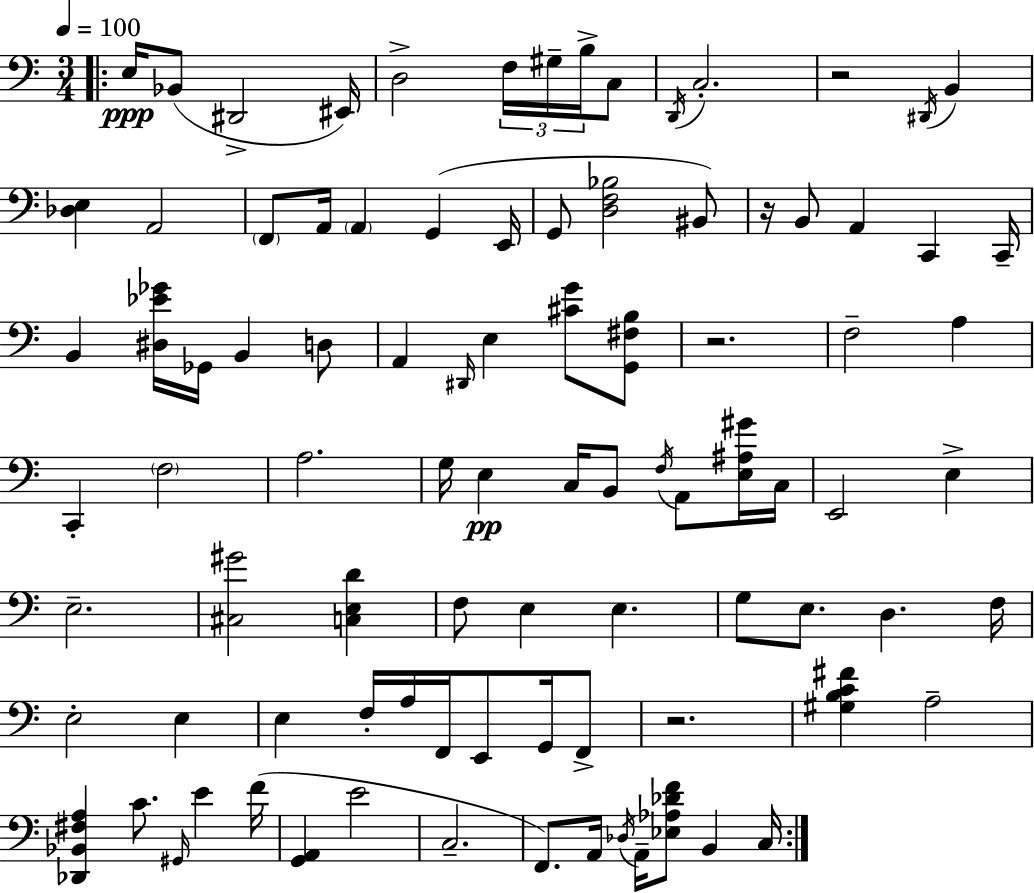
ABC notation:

X:1
T:
M:3/4
L:1/8
Q:1/4=100
K:Am clef=bass
|: !ppp!E,/2 (_B,, !accent!^D,,4 ^E,,/2) | !accent!D,4 (3F,/2 !tenuto!^G,/2 !accent!B,/2 C, | {/D,,/2} .C,6 | z4 {/^D,,/2} B,,2 |
[_D,E,]2 A,,4 | F,, A,,/2 A,,2 (G,,2 E,,/2 | G,, [D,F,_B,]4 ^B,,) | z/2 B,, A,,2 C,,2 !tenuto!C,,/2 |
B,,2 [^D,_E_G]/2 _G,,/2 B,,2 =D, | A,,2 {^D,,/2} E,2 [^CG] [G,,^F,B,] | z6 | !tenuto!F,4 A,2 |
.C,,2 F,4 | A,6 | G,/2 !pp!E,2 C,/2 B,, {/F,/2} A,, [E,^A,^G]/2 C,/2 | E,,4 !accent!E,2 |
!tenuto!E,6 | [^C,^G]4 [=C,E,D]2 | F, E,2 E,3 | G, E,3/2 D,3 F,/2 |
.E,4 E,2 | E,2 .F,/2 A,/2 F,,/2 E,, G,,/2 !accent!F,, | z6 | [^G,B,C^F]2 !tenuto!A,4 |
[_D,,_B,,^F,A,]2 C3/2 {^G,,/2} E2 (=F/2 | [G,,A,,]2 E4 | !tenuto!C,6 | F,,3/2) A,,/2 {/_D,/2} !tenuto!A,,/2 [_E,_A,_DF] B,,2 C,/2 :|